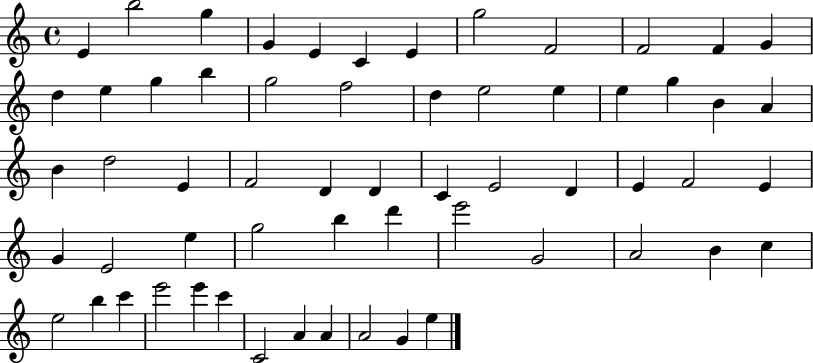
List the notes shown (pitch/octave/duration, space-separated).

E4/q B5/h G5/q G4/q E4/q C4/q E4/q G5/h F4/h F4/h F4/q G4/q D5/q E5/q G5/q B5/q G5/h F5/h D5/q E5/h E5/q E5/q G5/q B4/q A4/q B4/q D5/h E4/q F4/h D4/q D4/q C4/q E4/h D4/q E4/q F4/h E4/q G4/q E4/h E5/q G5/h B5/q D6/q E6/h G4/h A4/h B4/q C5/q E5/h B5/q C6/q E6/h E6/q C6/q C4/h A4/q A4/q A4/h G4/q E5/q